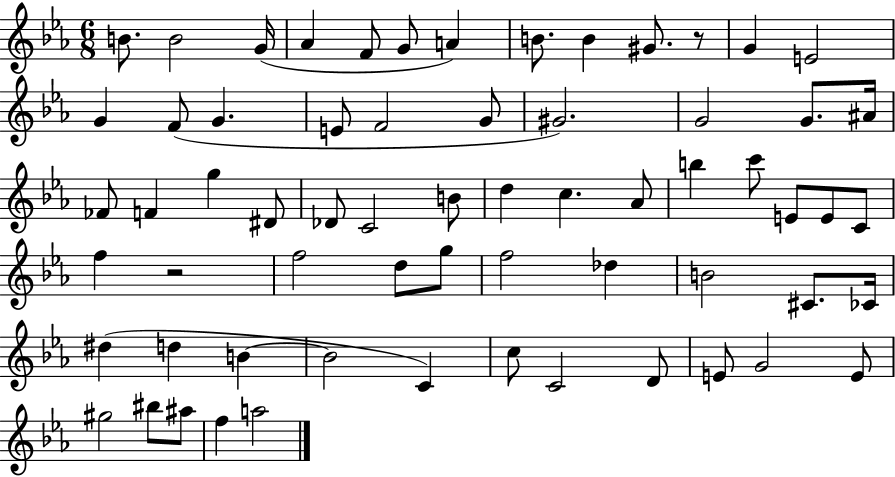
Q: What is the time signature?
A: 6/8